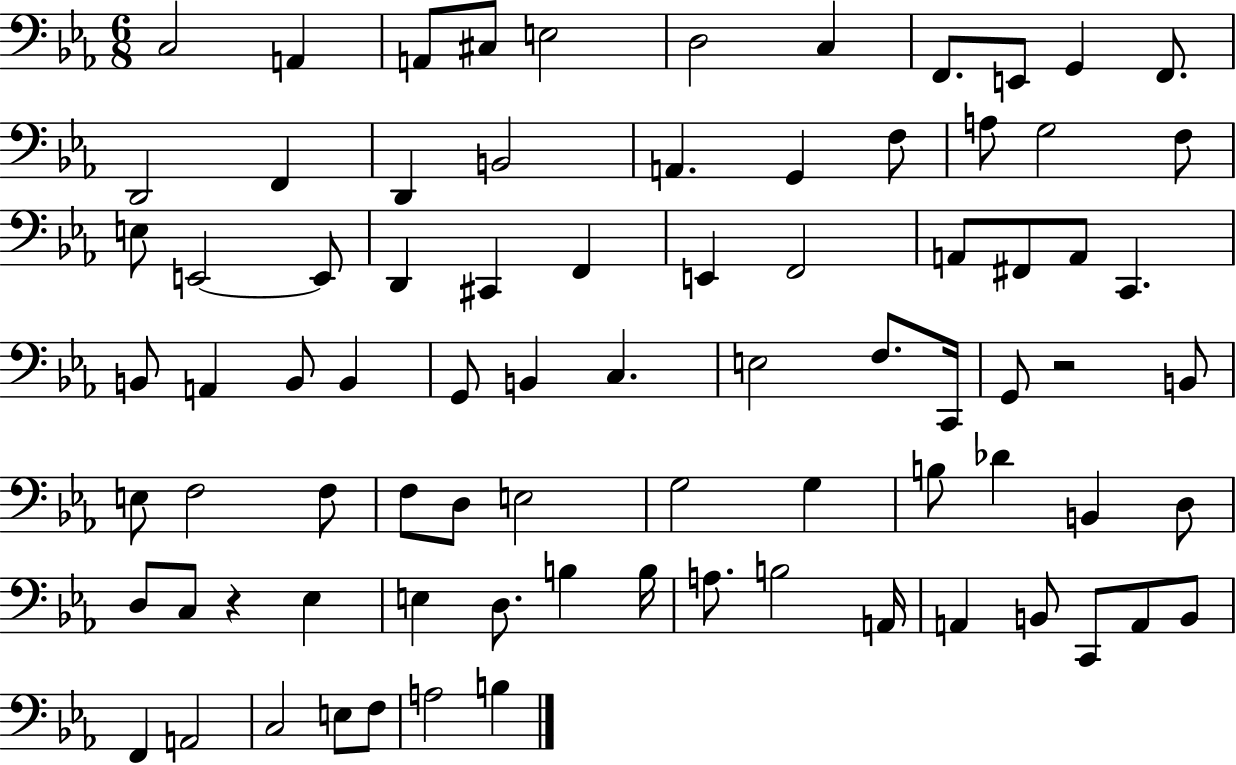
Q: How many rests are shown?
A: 2